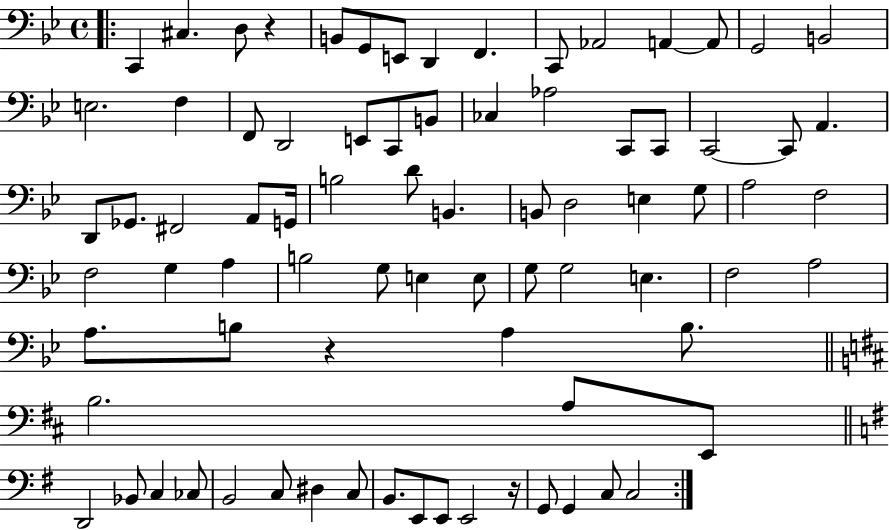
X:1
T:
M:C
L:1/8
K:Bb clef=bass
|: C,,2 ^C,3 D, z2 | =B,, G,, =E,, D,,2 F,,3 | C,, _A,,4 =A,,2- =A,, | G,,4 =B,,4 |
=E,6 F,2 | F,, D,,4 =E,, C,, =B,, | _C,2 _A,4 =C,, =C,, | C,,4- C,, A,,3 |
D,, _G,,3/2 ^F,,4 A,, =G,,/2 | =B,4 D =B,,3 | =B,, D,4 =E,2 G, | A,4 F,4 |
F,4 G,2 A,2 | =B,4 G, =E,2 =E, | G, G,4 =E,3 | F,4 A,4 |
A,3/2 =B, z2 A,2 =B,3/2 ||
K:D clef=bass
B,6 A, E,, ||
K:G clef=bass
D,,4 _B,, C,2 _C, | B,,4 C, ^D,2 C, | B,,3/2 E,, E,, E,,4 z/2 | G,, G,,2 C, C,4 :|